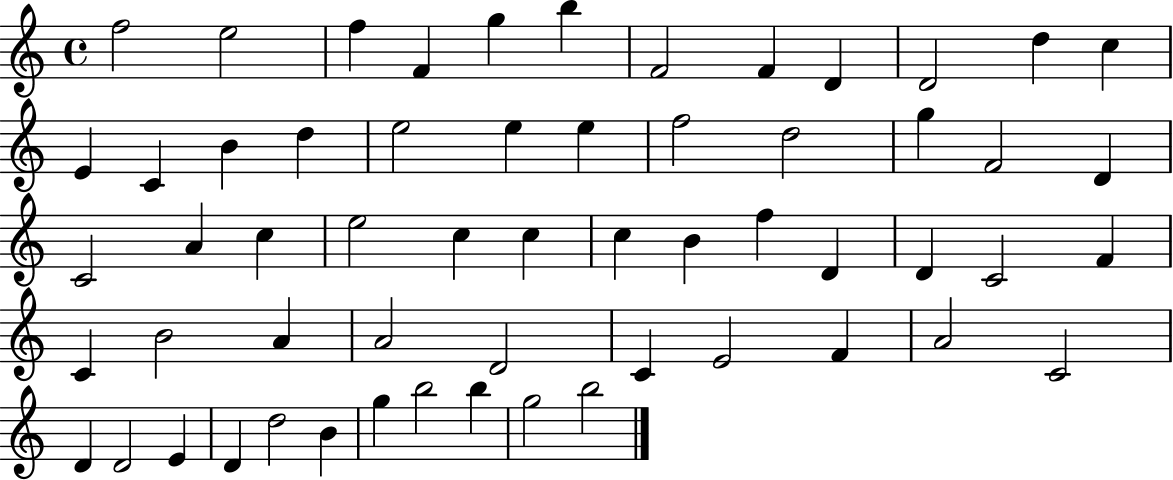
F5/h E5/h F5/q F4/q G5/q B5/q F4/h F4/q D4/q D4/h D5/q C5/q E4/q C4/q B4/q D5/q E5/h E5/q E5/q F5/h D5/h G5/q F4/h D4/q C4/h A4/q C5/q E5/h C5/q C5/q C5/q B4/q F5/q D4/q D4/q C4/h F4/q C4/q B4/h A4/q A4/h D4/h C4/q E4/h F4/q A4/h C4/h D4/q D4/h E4/q D4/q D5/h B4/q G5/q B5/h B5/q G5/h B5/h